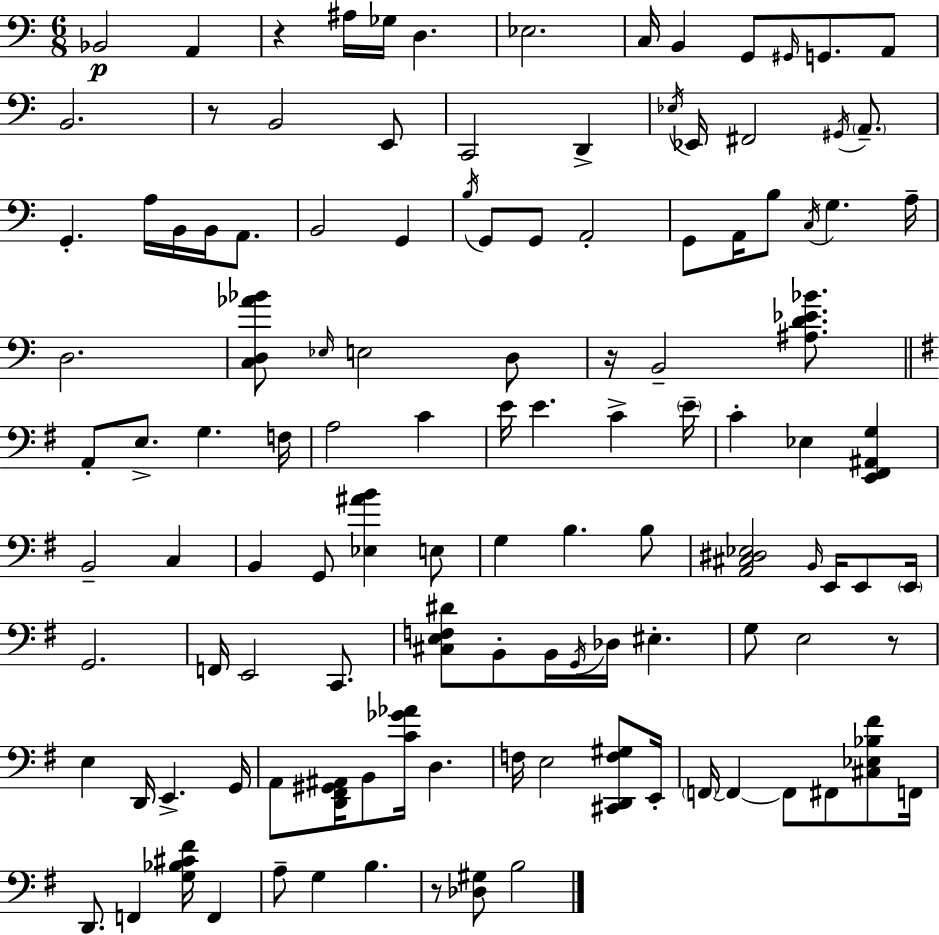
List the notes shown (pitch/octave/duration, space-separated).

Bb2/h A2/q R/q A#3/s Gb3/s D3/q. Eb3/h. C3/s B2/q G2/e {G#2/s} G2/e. A2/e B2/h. R/e B2/h E2/e C2/h D2/q {Eb3/s} Eb2/s F#2/h {G#2/s} A2/e. G2/q. A3/s B2/s B2/s A2/e. B2/h G2/q {B3/s} G2/e G2/e A2/h G2/e A2/s B3/e {C3/s} G3/q. A3/s D3/h. [C3,D3,Ab4,Bb4]/e {Eb3/s} E3/h D3/e R/s B2/h [A#3,D4,Eb4,Bb4]/e. A2/e E3/e. G3/q. F3/s A3/h C4/q E4/s E4/q. C4/q E4/s C4/q Eb3/q [E2,F#2,A#2,G3]/q B2/h C3/q B2/q G2/e [Eb3,A#4,B4]/q E3/e G3/q B3/q. B3/e [A2,C#3,D#3,Eb3]/h {B2/s} E2/s E2/e E2/s G2/h. F2/s E2/h C2/e. [C#3,E3,F3,D#4]/e B2/e B2/s {G2/s} Db3/s E#3/q. G3/e E3/h R/e E3/q D2/s E2/q. G2/s A2/e [D2,F#2,G#2,A#2]/s B2/e [C4,Gb4,Ab4]/s D3/q. F3/s E3/h [C#2,D2,F3,G#3]/e E2/s F2/s F2/q F2/e F#2/e [C#3,Eb3,Bb3,F#4]/e F2/s D2/e. F2/q [G3,Bb3,C#4,F#4]/s F2/q A3/e G3/q B3/q. R/e [Db3,G#3]/e B3/h